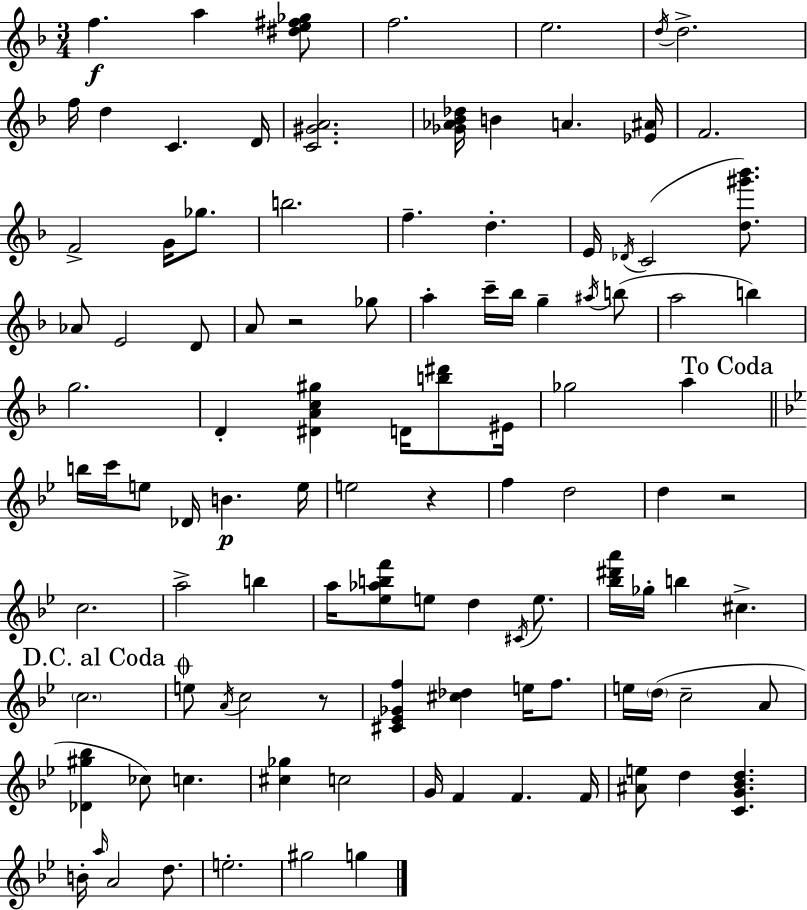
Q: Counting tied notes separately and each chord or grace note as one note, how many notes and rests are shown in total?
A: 106